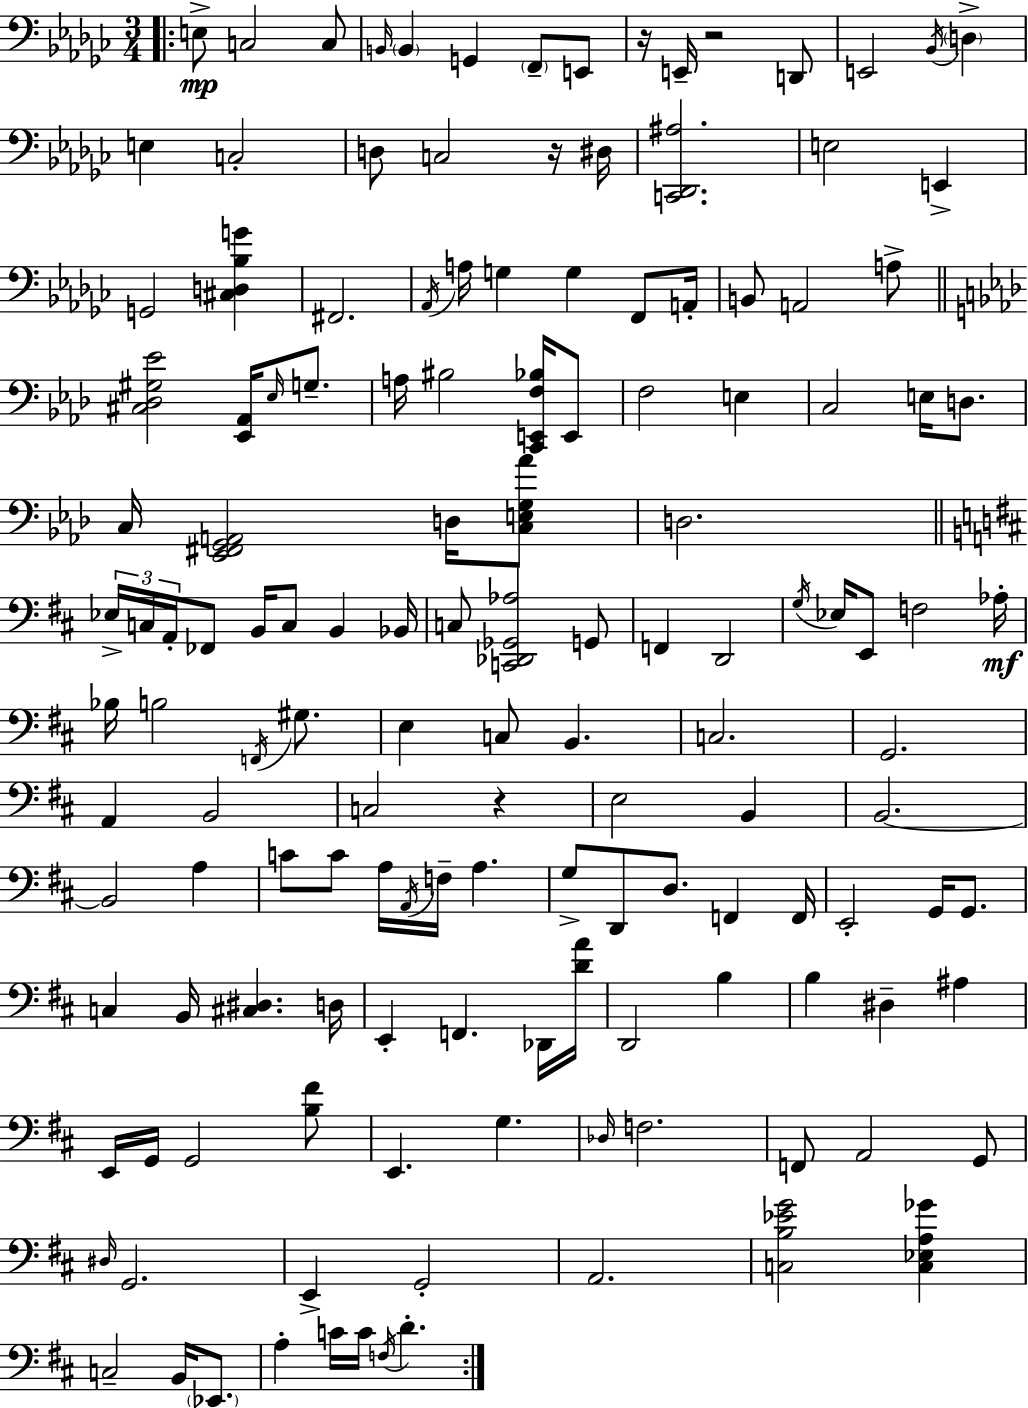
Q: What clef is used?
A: bass